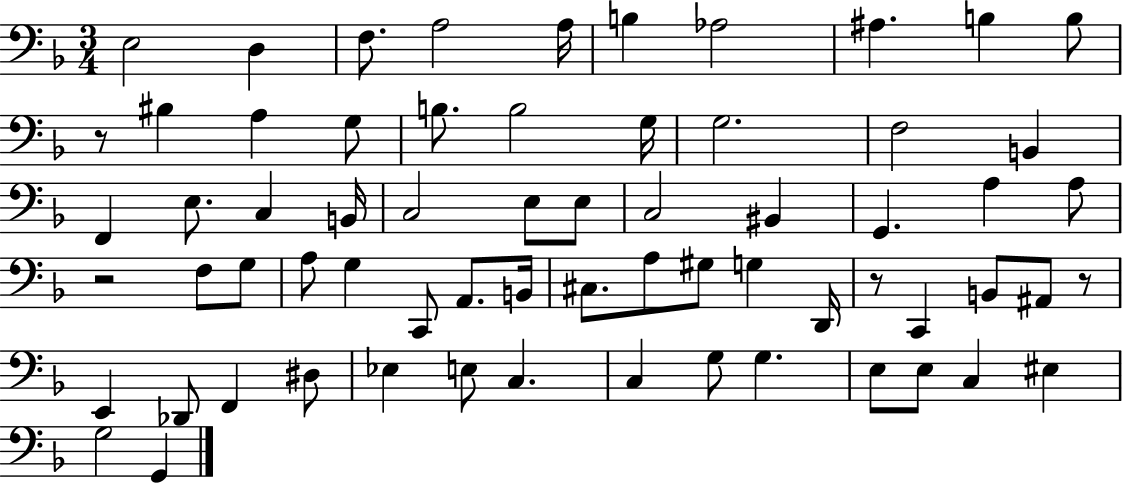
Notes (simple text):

E3/h D3/q F3/e. A3/h A3/s B3/q Ab3/h A#3/q. B3/q B3/e R/e B#3/q A3/q G3/e B3/e. B3/h G3/s G3/h. F3/h B2/q F2/q E3/e. C3/q B2/s C3/h E3/e E3/e C3/h B#2/q G2/q. A3/q A3/e R/h F3/e G3/e A3/e G3/q C2/e A2/e. B2/s C#3/e. A3/e G#3/e G3/q D2/s R/e C2/q B2/e A#2/e R/e E2/q Db2/e F2/q D#3/e Eb3/q E3/e C3/q. C3/q G3/e G3/q. E3/e E3/e C3/q E#3/q G3/h G2/q